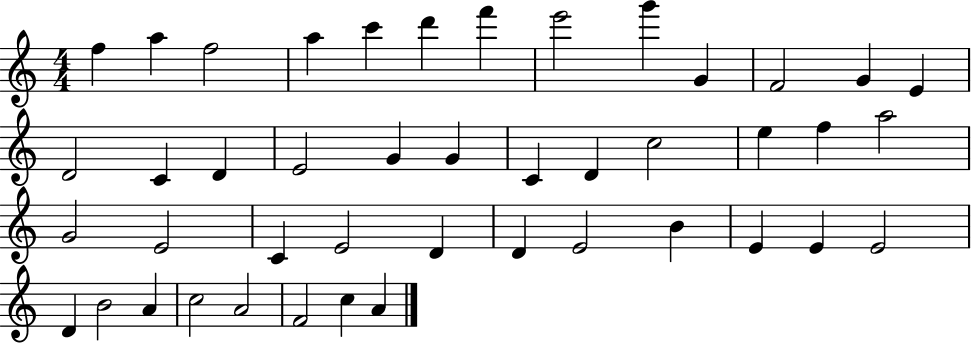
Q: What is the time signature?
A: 4/4